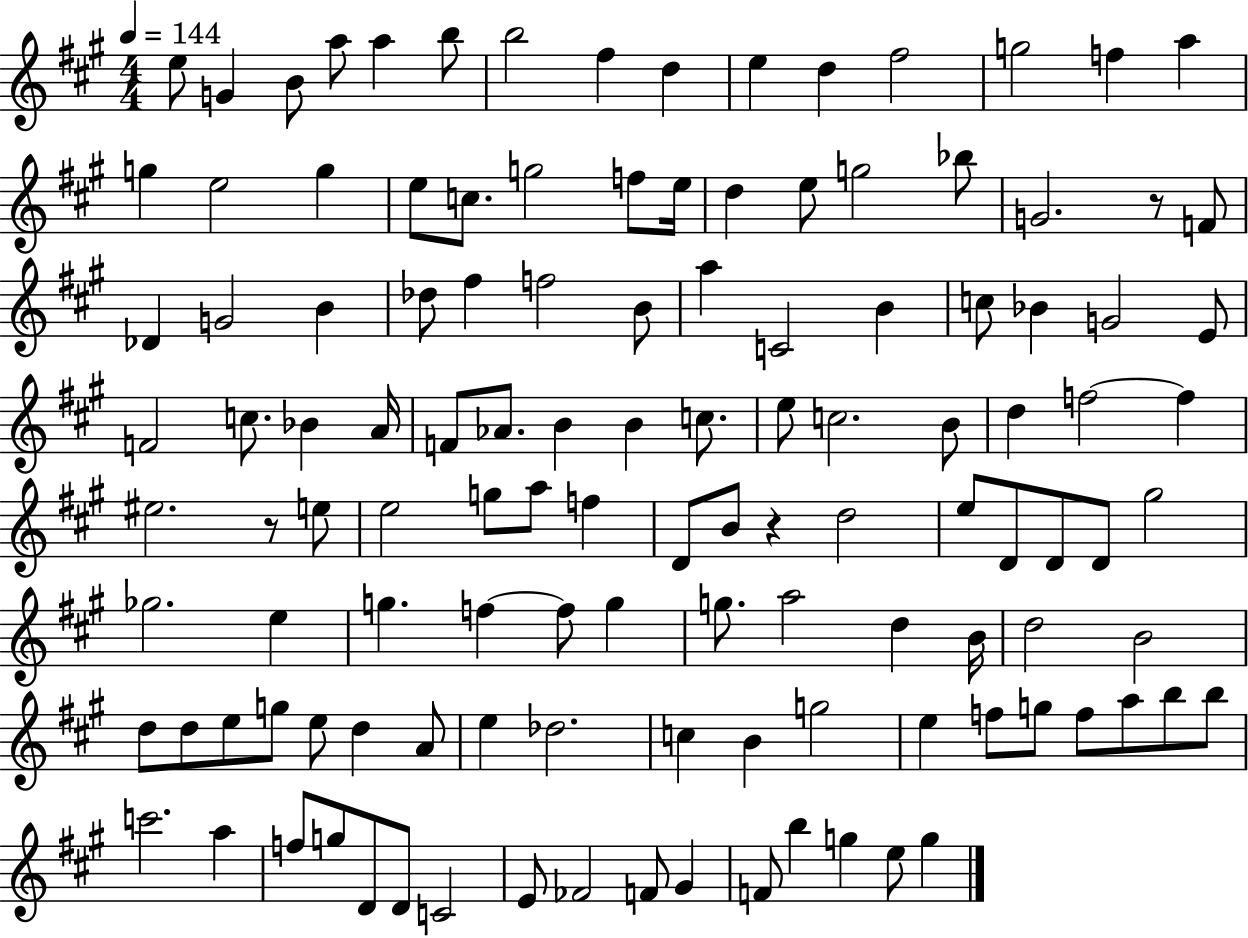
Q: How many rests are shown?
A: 3